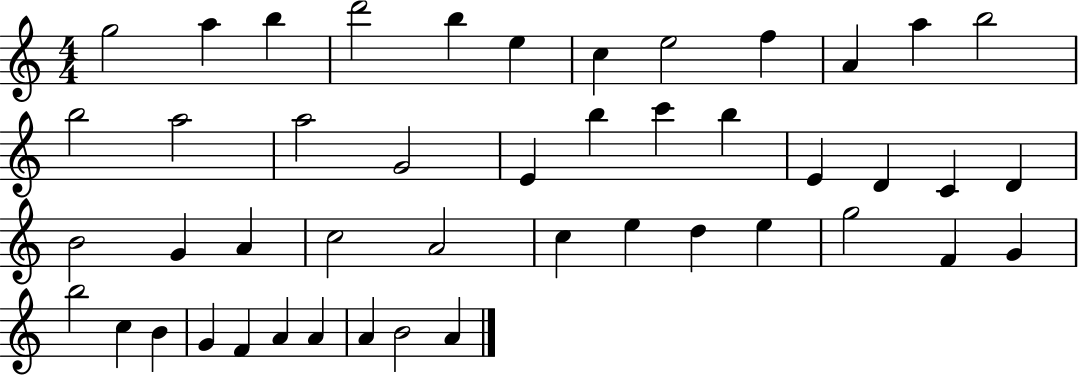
G5/h A5/q B5/q D6/h B5/q E5/q C5/q E5/h F5/q A4/q A5/q B5/h B5/h A5/h A5/h G4/h E4/q B5/q C6/q B5/q E4/q D4/q C4/q D4/q B4/h G4/q A4/q C5/h A4/h C5/q E5/q D5/q E5/q G5/h F4/q G4/q B5/h C5/q B4/q G4/q F4/q A4/q A4/q A4/q B4/h A4/q